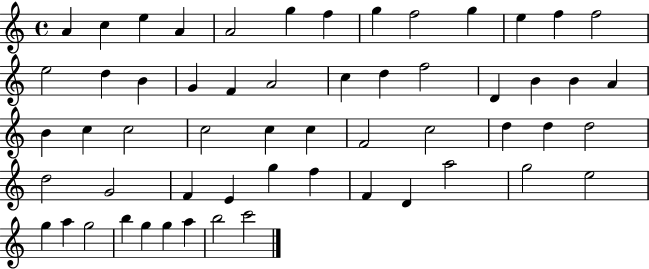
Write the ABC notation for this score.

X:1
T:
M:C
L:1/8
K:C
A2 c2 e2 A2 | A4 g2 f2 | g2 f4 g2 | e2 f2 f4 |
e4 d2 B2 | G2 F2 A4 | c2 d2 f4 | D2 B2 B2 A2 |
B2 c2 c4 | c4 c2 c2 | F4 c4 | d2 d2 d4 |
d4 G4 | F2 E2 g2 f2 | F2 D2 a4 | g4 e4 |
g2 a2 g4 | b2 g2 g2 a2 | b4 c'4 |]